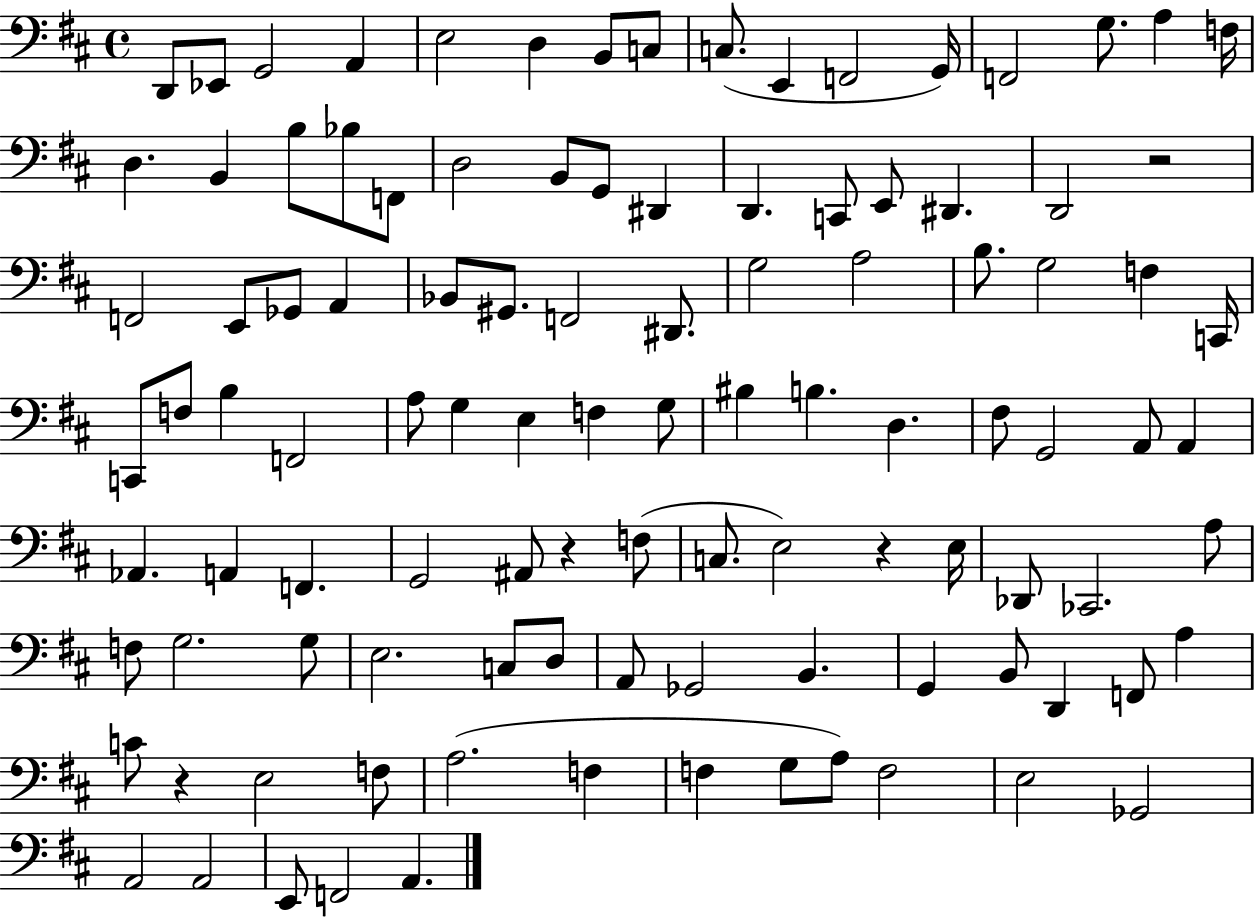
{
  \clef bass
  \time 4/4
  \defaultTimeSignature
  \key d \major
  d,8 ees,8 g,2 a,4 | e2 d4 b,8 c8 | c8.( e,4 f,2 g,16) | f,2 g8. a4 f16 | \break d4. b,4 b8 bes8 f,8 | d2 b,8 g,8 dis,4 | d,4. c,8 e,8 dis,4. | d,2 r2 | \break f,2 e,8 ges,8 a,4 | bes,8 gis,8. f,2 dis,8. | g2 a2 | b8. g2 f4 c,16 | \break c,8 f8 b4 f,2 | a8 g4 e4 f4 g8 | bis4 b4. d4. | fis8 g,2 a,8 a,4 | \break aes,4. a,4 f,4. | g,2 ais,8 r4 f8( | c8. e2) r4 e16 | des,8 ces,2. a8 | \break f8 g2. g8 | e2. c8 d8 | a,8 ges,2 b,4. | g,4 b,8 d,4 f,8 a4 | \break c'8 r4 e2 f8 | a2.( f4 | f4 g8 a8) f2 | e2 ges,2 | \break a,2 a,2 | e,8 f,2 a,4. | \bar "|."
}